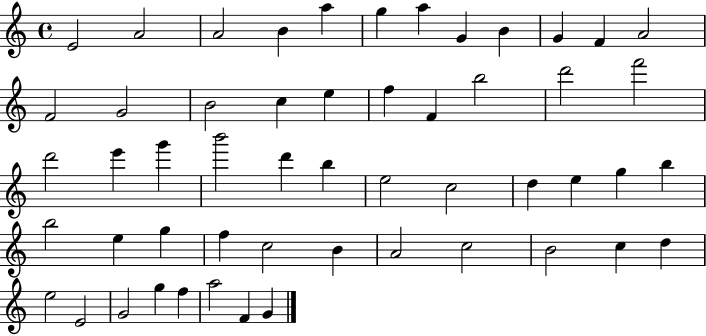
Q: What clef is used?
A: treble